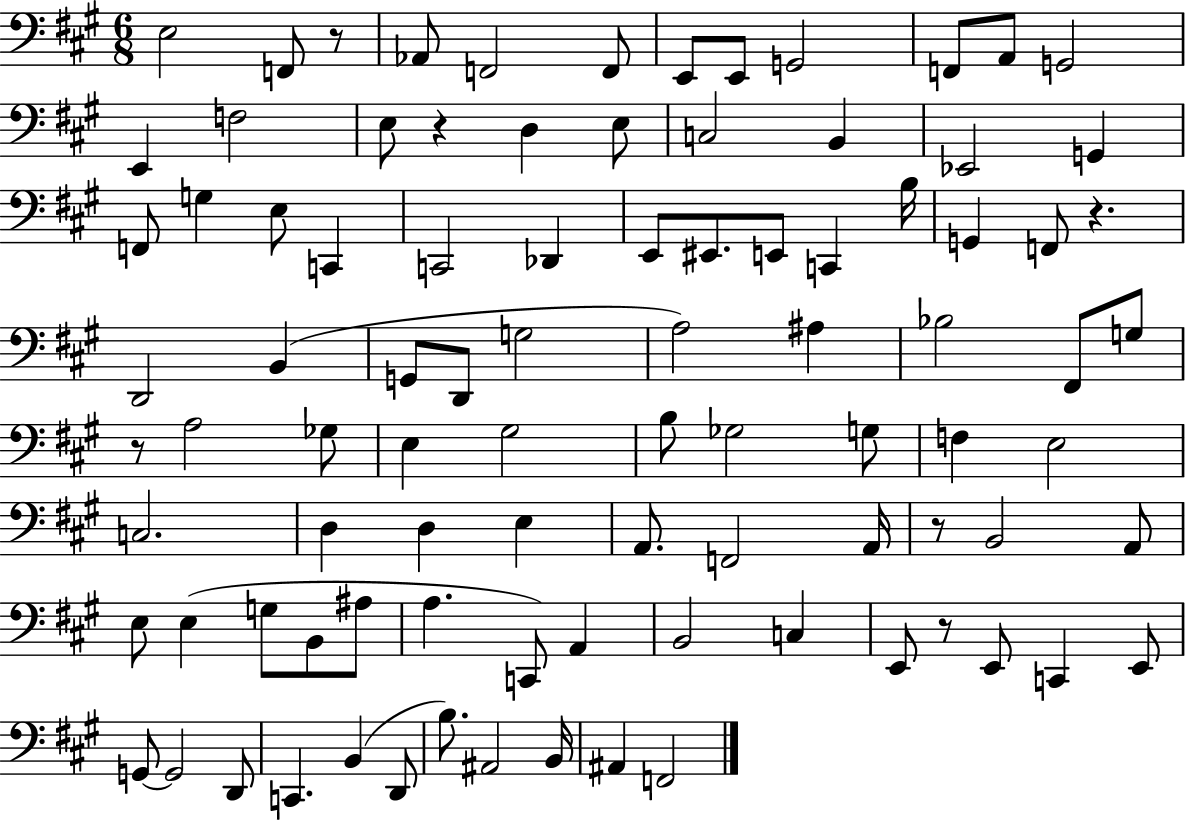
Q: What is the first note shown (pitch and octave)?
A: E3